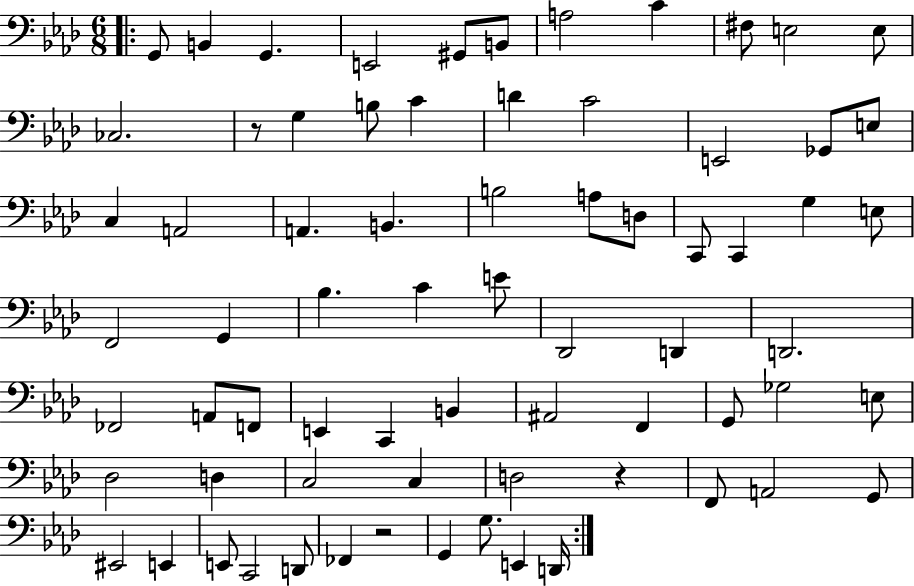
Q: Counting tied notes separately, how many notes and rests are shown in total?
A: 71